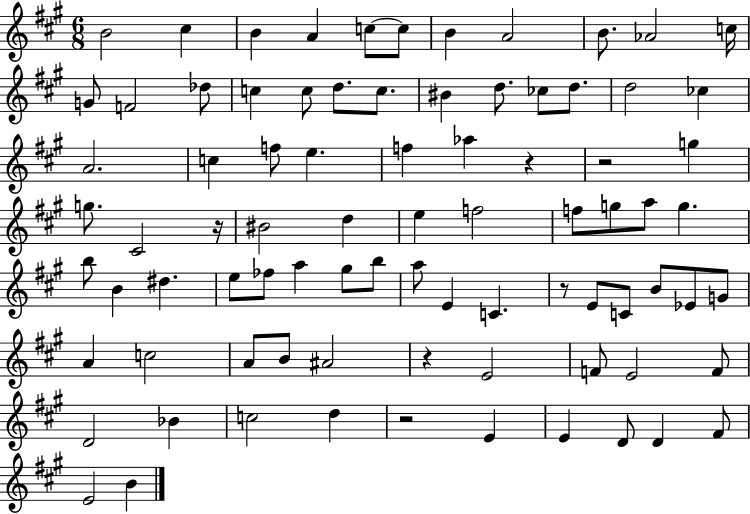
X:1
T:
M:6/8
L:1/8
K:A
B4 c2 | B2 A2 =c- =c | B2 A4 | B3/2 _A4 =c/2 |
=G =F4 _d | =c2 =c d3/2 =c3/2 | ^B2 d3/2 _c d3/2 | d4 _c2 |
A6 | =c2 =f e3 | =f2 _a2 z2 | z4 =g2 |
=g3/2 C4 z/2 | ^B4 d2 | e2 =f4 | =f =g a =g3 |
b B2 ^d3 | e _f a2 g b | a E2 =C3 | z E =C B _E =G |
A2 =c4 | A B ^A4 | z2 E4 | =F E4 =F |
D4 _B2 | =c4 d2 | z4 E2 | E2 D D2 F |
E4 B2 |]